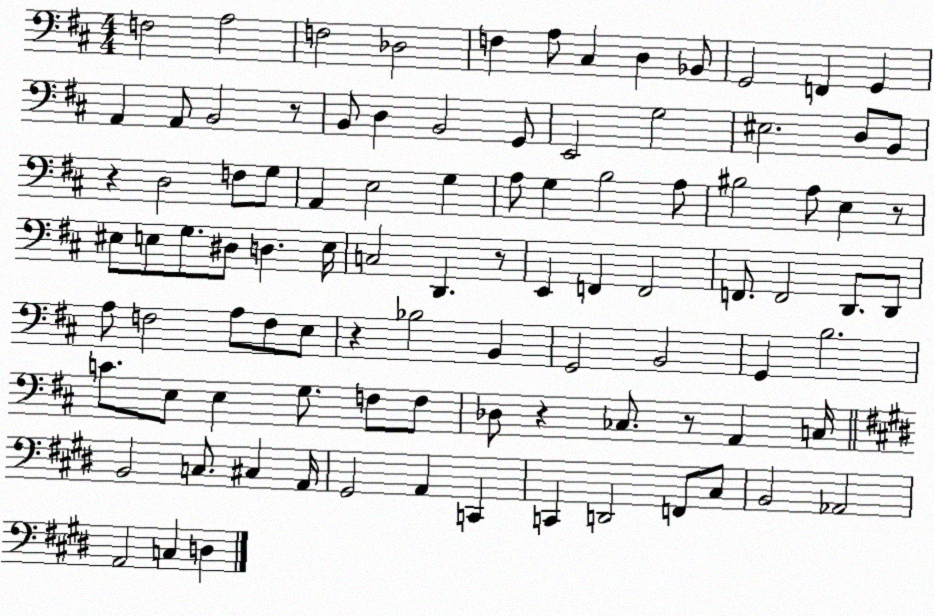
X:1
T:
M:4/4
L:1/8
K:D clef=bass
=F,4 A,4 | =F,4 _D,4 | =F,2 A, C,2 D,2 _B,, | G,,4 =F,,2 G,,2 |
A,,2 A,, B,,4 z | B,, D,2 B,,4 G,, | E,,4 G,4 | ^E,6 D, B,, |
z2 D,4 =F, G, | A,,2 E,4 G,2 | A, G,2 B,4 A, | ^B,4 A, E,2 z |
^E, =E, G,3/2 ^D, =D,3 =E,/2 | =C,4 D,,3 z | E,,2 =F,,2 =F,,4 | =F,,3/2 =F,,4 D,,3/2 D,, |
A, =F,4 A, =F, E, | z2 _B,4 =B,,2 | G,,4 B,,4 | G,,2 B,6 |
=C3/2 E, E,2 G,3/2 =F, =F, | _D, z2 _C,3/2 z A,,2 =C,/2 ||
K:E clef=bass
B,,4 =C,3/2 ^C,2 A,,/2 | G,,4 A,,2 =C,,2 | =C,,2 =D,,4 =F,, ^C, | B,,4 _A,,4 |
A,,4 =C,2 =D,2 |]